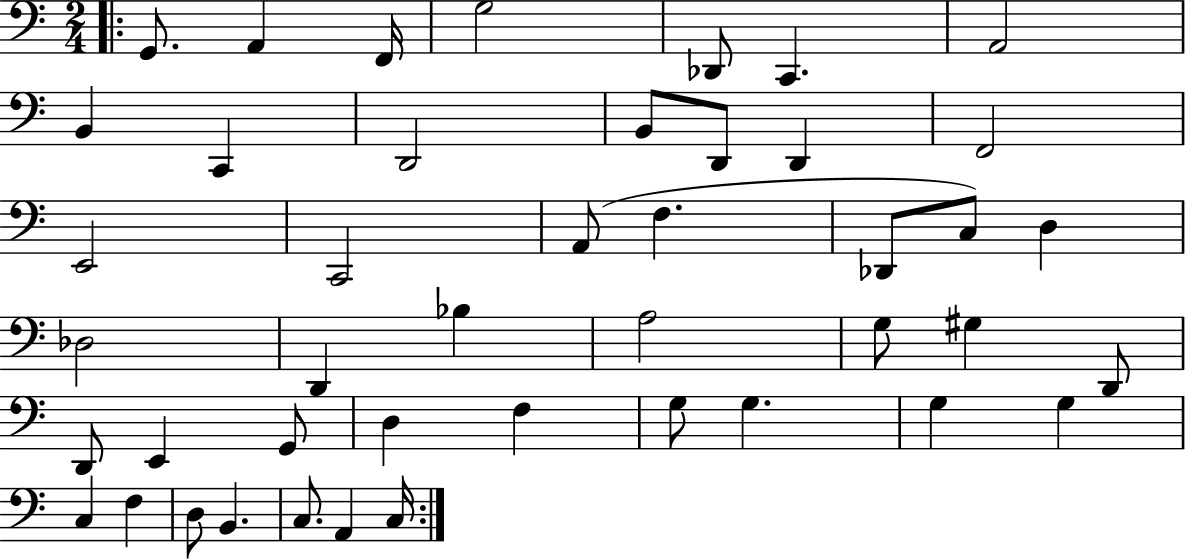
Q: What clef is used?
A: bass